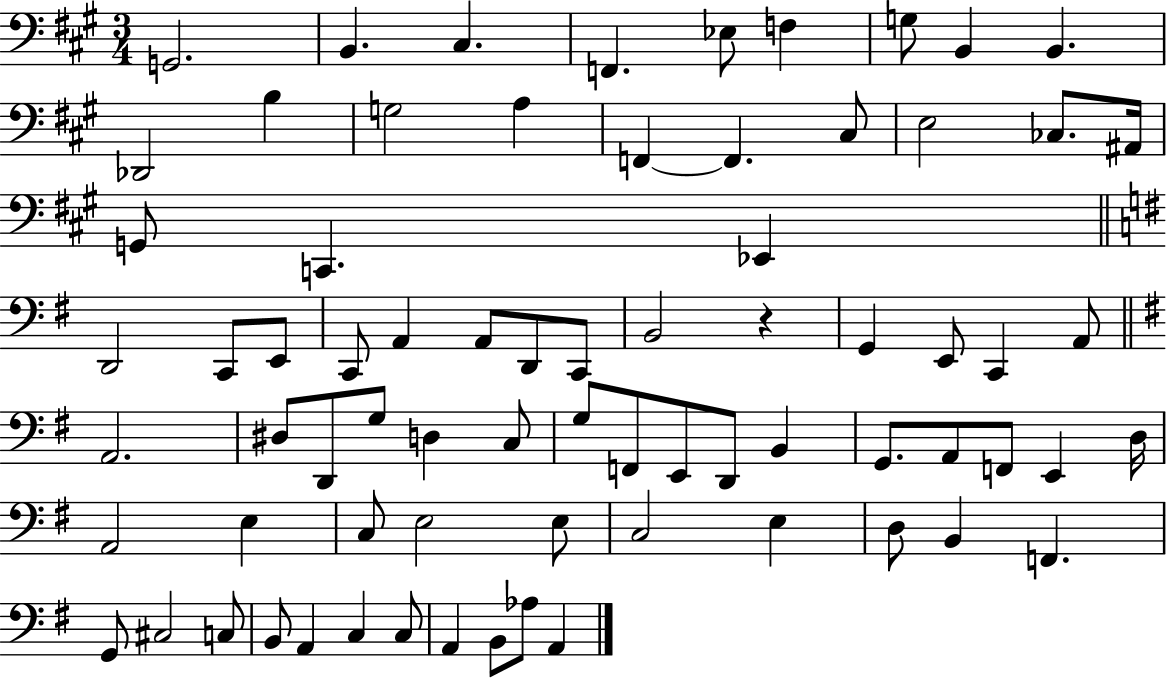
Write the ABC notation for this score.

X:1
T:
M:3/4
L:1/8
K:A clef=bass
=G,,6 | B,,3 C,3 | =F,,3 _E, =F,2 | =G, B,,2 B,,3 |
_D,,4 B,2 | =G,4 A,2 | =F,,2- =F,,3 C, | E,4 _C,3/2 ^A,,/2 |
=G,, =C,,3 _E,,2 ||
K:G clef=bass
D,,4 C,, E,, | C,, A,,2 A,, D,, C,, | B,,4 z2 | G,,2 E,, C,,2 A,, ||
K:Em clef=bass
A,,6 | ^D, =D,, G, =D,2 C, | G, =F,, E,, D,, B,,2 | G,,3/2 A,, =F,, E,,2 D,/2 |
A,,4 E,2 | C, E,4 E, | C,4 E,2 | D, B,,2 =F,,3 |
G,, ^C,4 =C, | B,, A,,2 C,2 C, | A,,2 B,, _A, =A,,2 |]